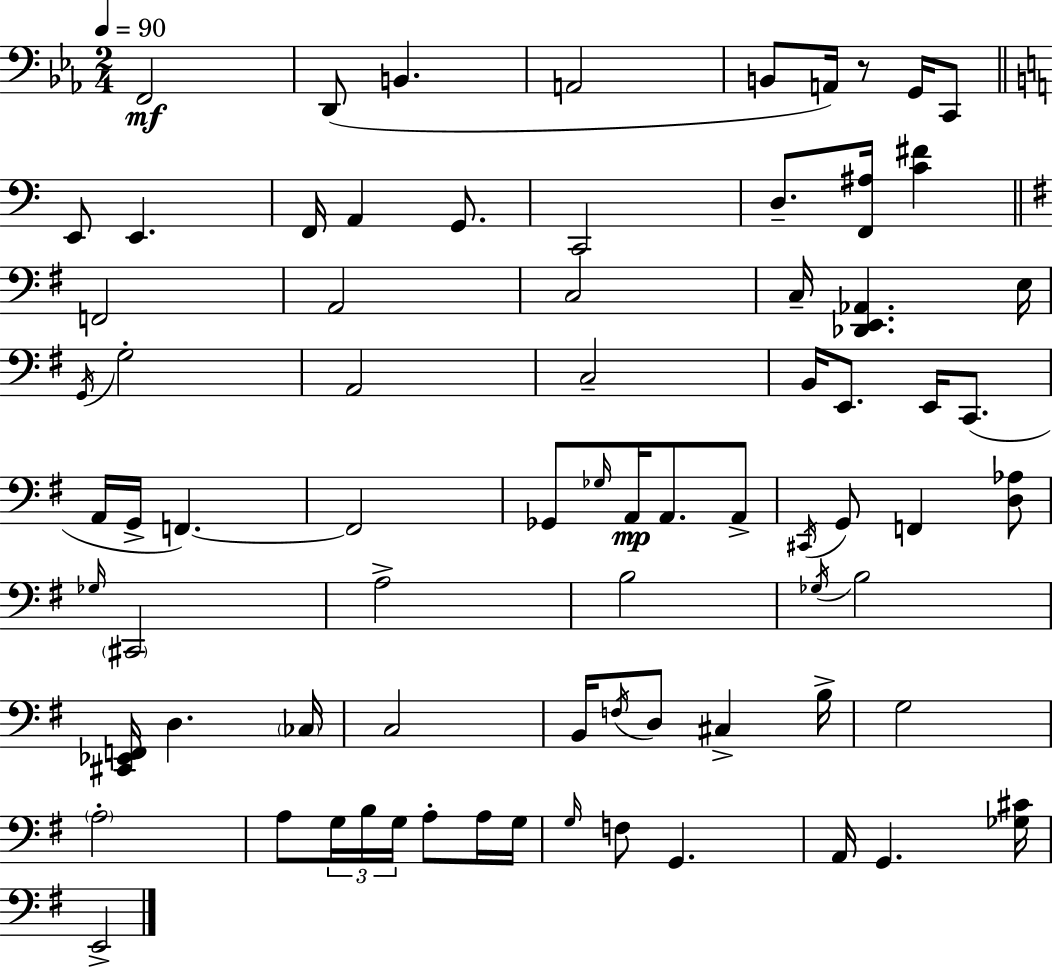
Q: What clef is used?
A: bass